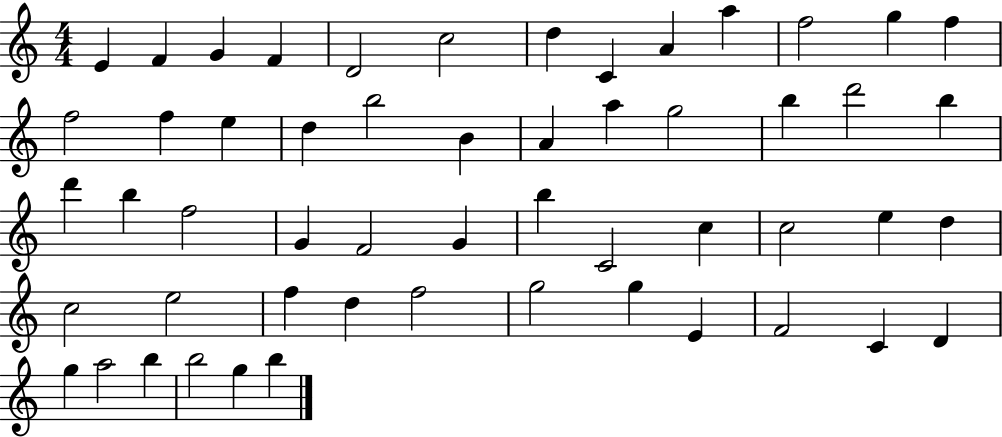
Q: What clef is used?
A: treble